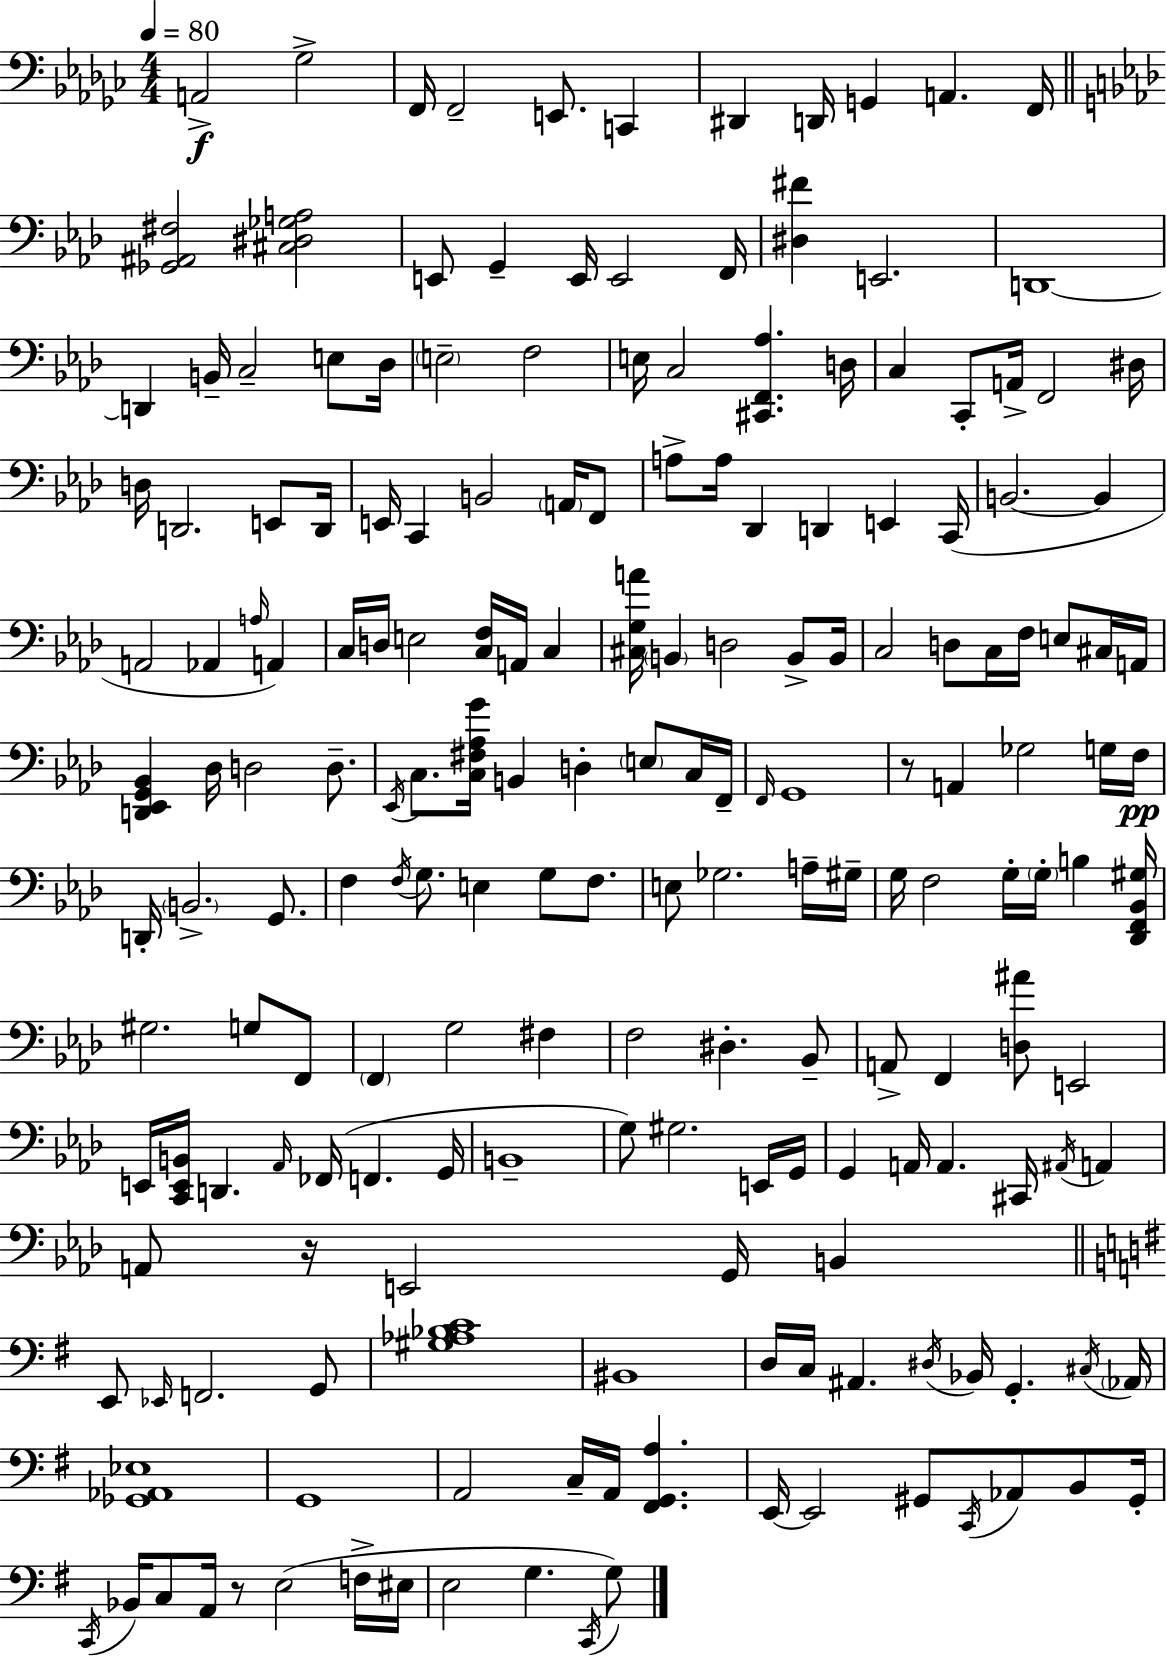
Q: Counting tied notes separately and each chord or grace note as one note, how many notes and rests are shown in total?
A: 189